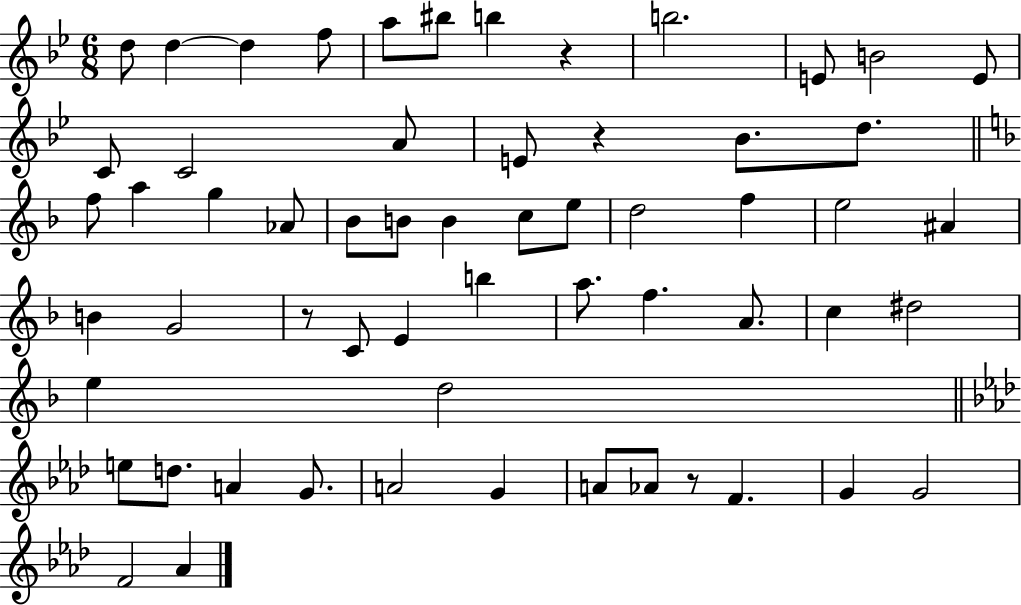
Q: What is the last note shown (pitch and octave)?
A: Ab4